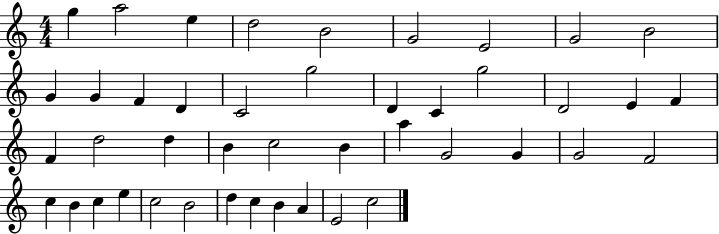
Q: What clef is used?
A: treble